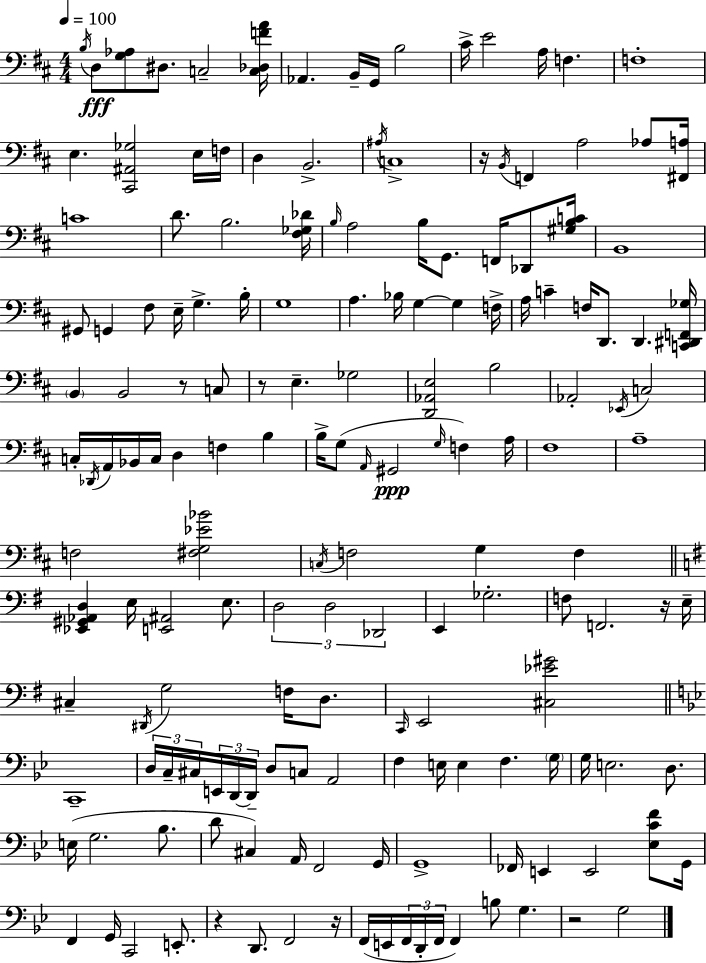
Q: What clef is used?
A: bass